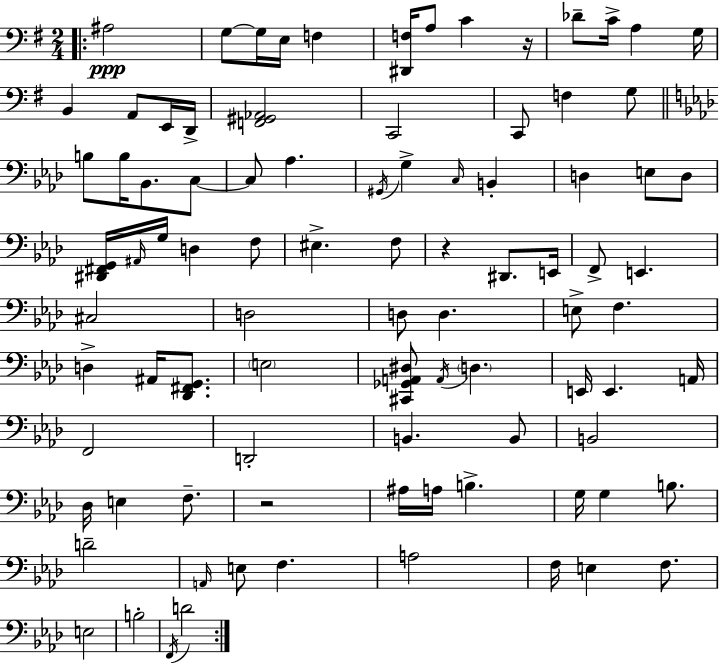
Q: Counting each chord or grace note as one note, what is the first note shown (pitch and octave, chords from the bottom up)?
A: A#3